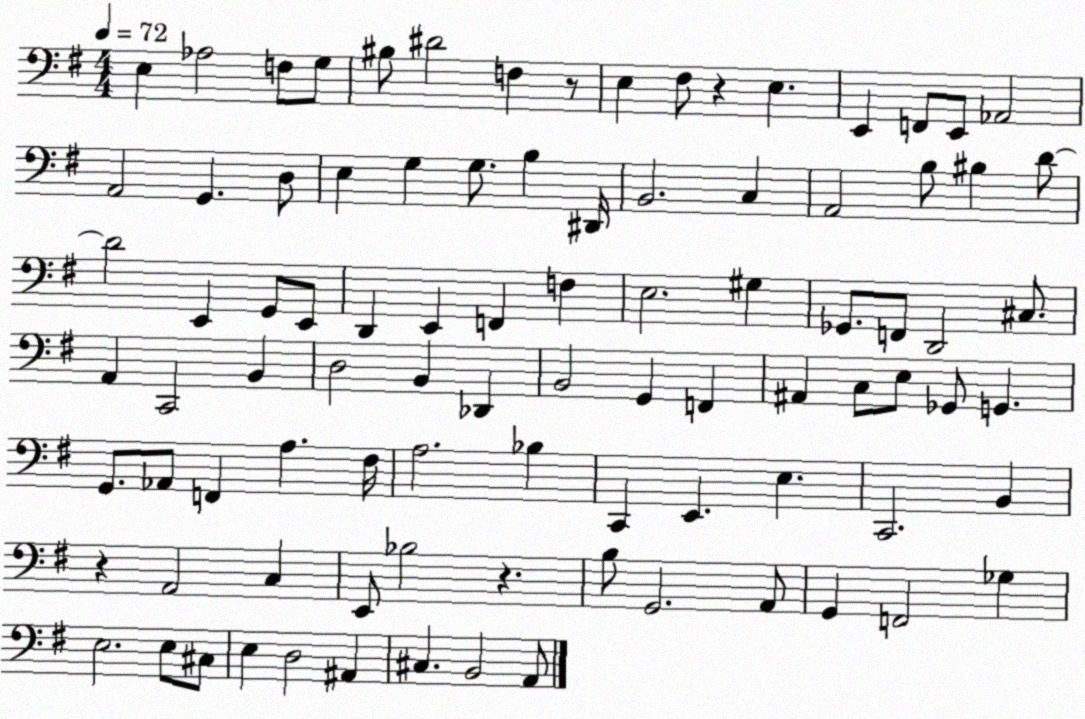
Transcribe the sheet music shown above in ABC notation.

X:1
T:
M:4/4
L:1/8
Q:1/4=72
K:G clef=bass
E,2 _A,4 =F, G, | ^B, ^D4 =F,2 z | E,2 F, z2 E,3 | E,,2 =F,, E,, _A,,4 |
A,,4 G,,3 D, | E,2 G,2 G,3/2 B,2 ^D,,/2 | B,,6 C,2 | A,,4 B, ^B,2 D- |
D4 E,,2 G,, E,, | D,,2 E,,2 =F,,2 =F,2 | E,6 ^G,2 | _G,,3/2 =F,, D,,4 ^C,3/2 |
A,,2 C,,4 B,,2 | D,4 B,,2 _D,,2 | B,,4 G,,2 =F,,2 | ^A,,2 C, E, _G,, =G,,3 |
G,,3/2 _A,, =F,,2 =A,3 ^F,/2 | A,6 _B,2 | C,,2 E,,3 E,3 | C,,6 B,,2 |
z2 A,,4 C,2 | E,, _B,4 z3 | B, G,,6 A,, | G,,2 =F,,4 _G,2 |
E,6 E, ^C, | E,2 D,4 ^A,,2 | ^C,3 B,,4 A,, |]